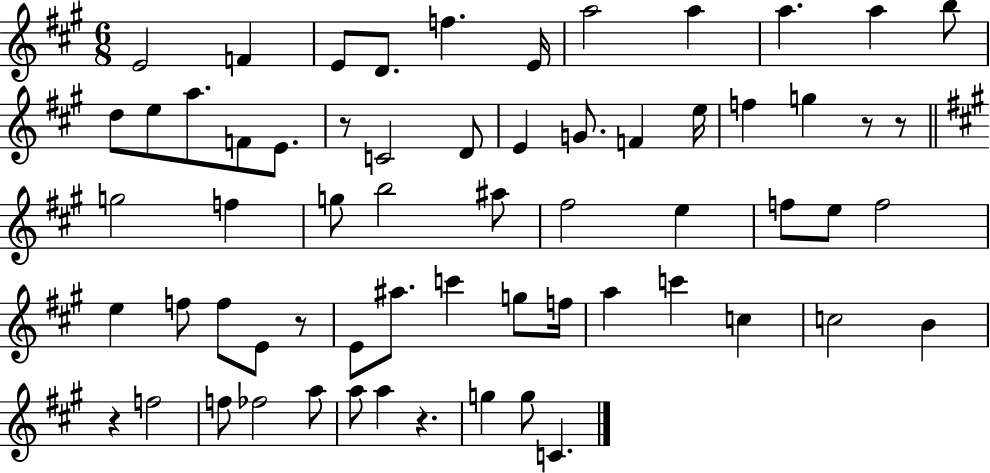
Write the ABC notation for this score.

X:1
T:
M:6/8
L:1/8
K:A
E4 =F2 | E D3/2 =f3 E/2 | a4 a2 | a3 a2 b |
d e a3/2 =F E3/2 | z =C4 D | E2 =G3/2 =F2 e/2 | =f2 =g2 z z ||
K:A
=g4 =f2 | =g b4 ^a | f4 e2 | =f e =f4 |
e2 =f =f E z | E ^a3/2 =c'2 =g =f/2 | a2 =c'2 =c2 | =c4 B2 |
z2 =f4 | =f _f4 a | a a2 z3 | =g2 =g =C3 |]